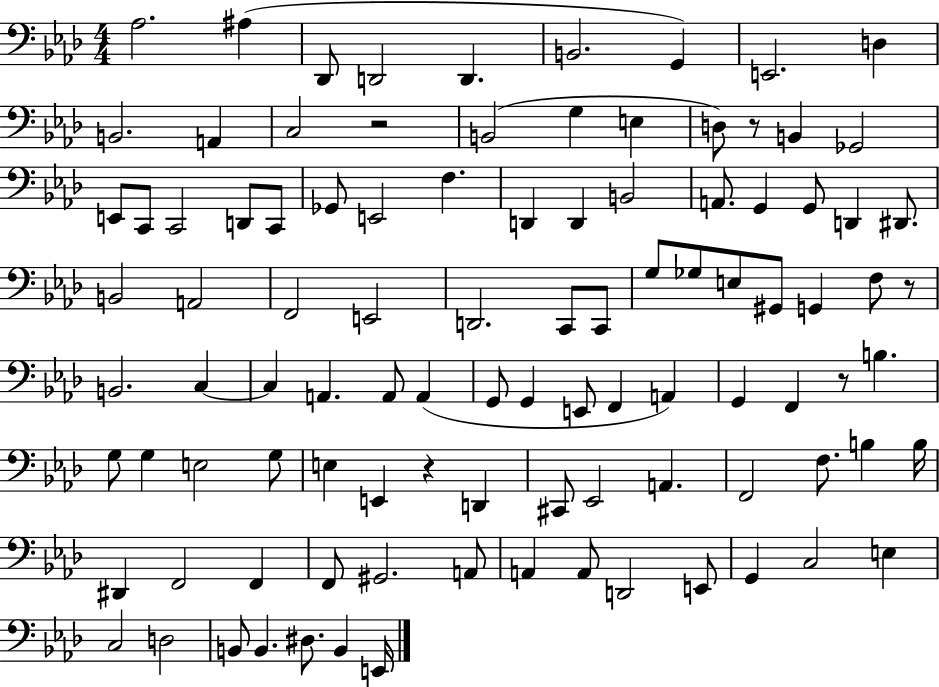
{
  \clef bass
  \numericTimeSignature
  \time 4/4
  \key aes \major
  aes2. ais4( | des,8 d,2 d,4. | b,2. g,4) | e,2. d4 | \break b,2. a,4 | c2 r2 | b,2( g4 e4 | d8) r8 b,4 ges,2 | \break e,8 c,8 c,2 d,8 c,8 | ges,8 e,2 f4. | d,4 d,4 b,2 | a,8. g,4 g,8 d,4 dis,8. | \break b,2 a,2 | f,2 e,2 | d,2. c,8 c,8 | g8 ges8 e8 gis,8 g,4 f8 r8 | \break b,2. c4~ | c4 a,4. a,8 a,4( | g,8 g,4 e,8 f,4 a,4) | g,4 f,4 r8 b4. | \break g8 g4 e2 g8 | e4 e,4 r4 d,4 | cis,8 ees,2 a,4. | f,2 f8. b4 b16 | \break dis,4 f,2 f,4 | f,8 gis,2. a,8 | a,4 a,8 d,2 e,8 | g,4 c2 e4 | \break c2 d2 | b,8 b,4. dis8. b,4 e,16 | \bar "|."
}